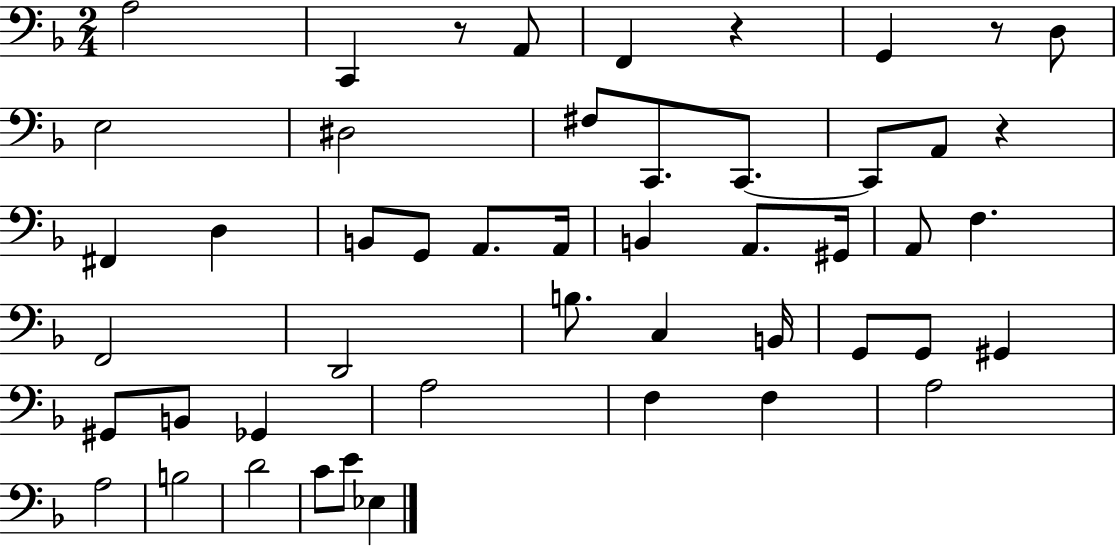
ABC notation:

X:1
T:
M:2/4
L:1/8
K:F clef=bass
A,4 | C,,2 z A,, | F,,2 z2 | G,,2 z D, |
E,4 | ^D,4 | ^F, C,,3/2 C,,3/2- | C,, A,, z2 |
^F,,2 D,2 | =B,, G,, A,,3/2 A,,/2 | =B,,2 A,,3/2 ^G,,/2 | A,, F,3 |
F,,4 | D,,4 | =B,3/2 C,2 =B,,/2 | G,, G,, ^G,,2 |
^G,, =B,, _G,,2 | A,4 | F,2 F,2 | A,4 |
A,4 | =B,4 | D4 | C E _E,2 |]